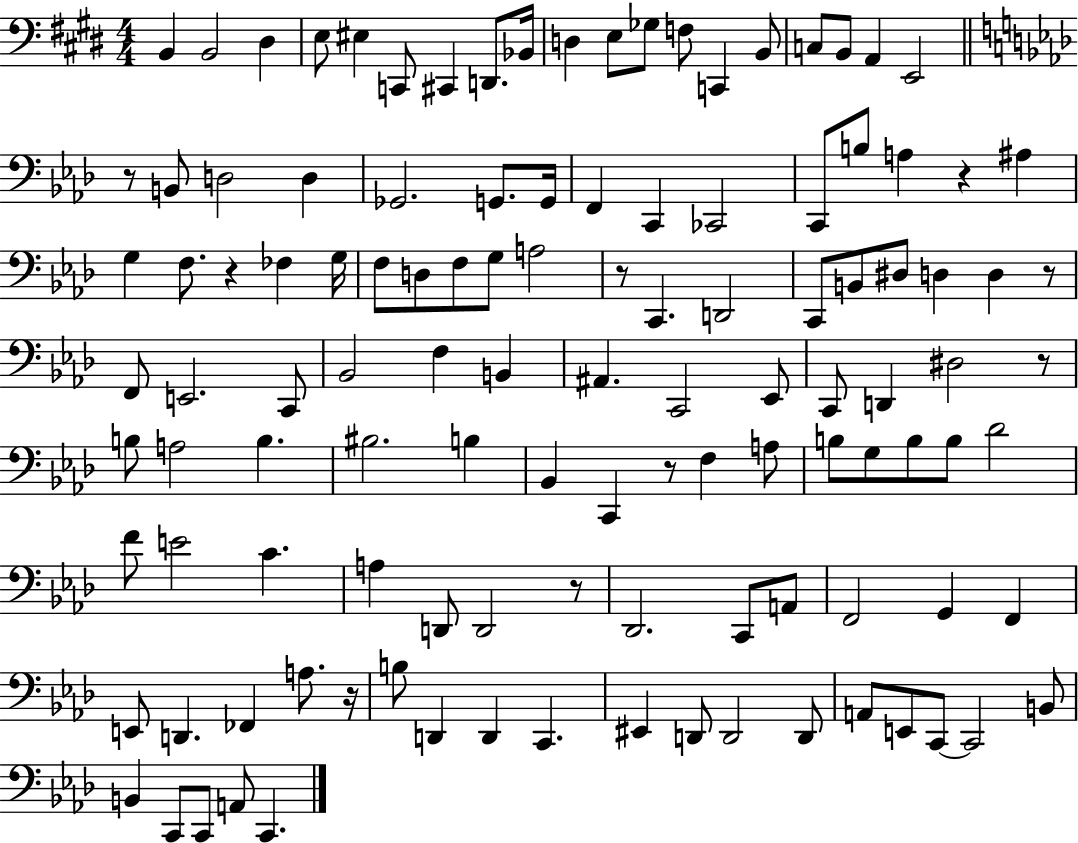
B2/q B2/h D#3/q E3/e E#3/q C2/e C#2/q D2/e. Bb2/s D3/q E3/e Gb3/e F3/e C2/q B2/e C3/e B2/e A2/q E2/h R/e B2/e D3/h D3/q Gb2/h. G2/e. G2/s F2/q C2/q Cb2/h C2/e B3/e A3/q R/q A#3/q G3/q F3/e. R/q Fb3/q G3/s F3/e D3/e F3/e G3/e A3/h R/e C2/q. D2/h C2/e B2/e D#3/e D3/q D3/q R/e F2/e E2/h. C2/e Bb2/h F3/q B2/q A#2/q. C2/h Eb2/e C2/e D2/q D#3/h R/e B3/e A3/h B3/q. B#3/h. B3/q Bb2/q C2/q R/e F3/q A3/e B3/e G3/e B3/e B3/e Db4/h F4/e E4/h C4/q. A3/q D2/e D2/h R/e Db2/h. C2/e A2/e F2/h G2/q F2/q E2/e D2/q. Fb2/q A3/e. R/s B3/e D2/q D2/q C2/q. E#2/q D2/e D2/h D2/e A2/e E2/e C2/e C2/h B2/e B2/q C2/e C2/e A2/e C2/q.